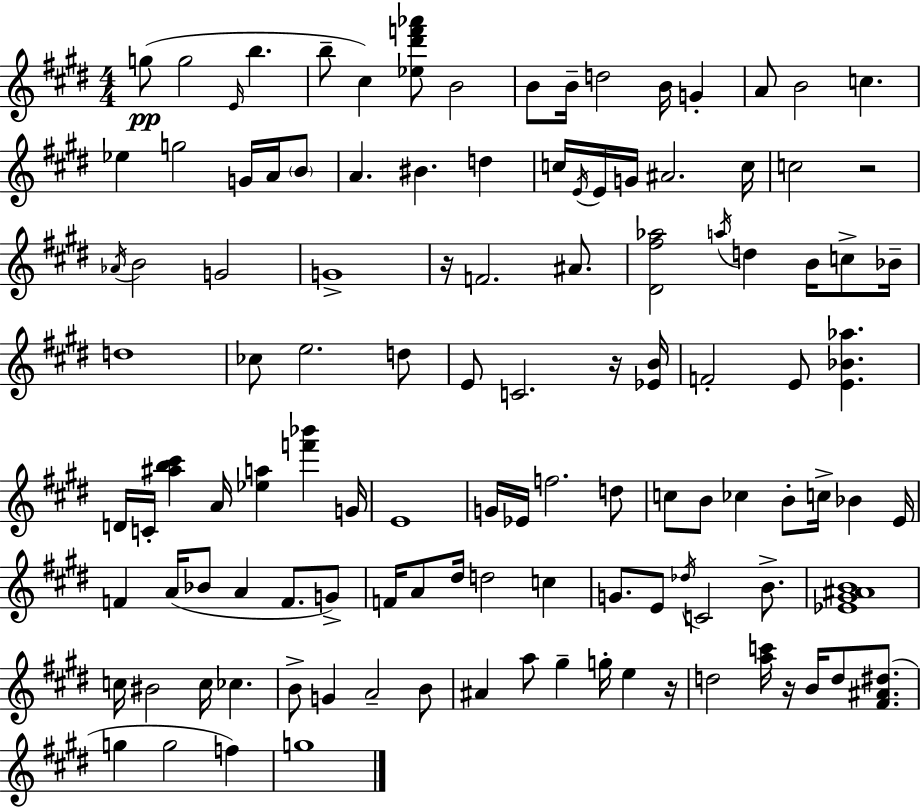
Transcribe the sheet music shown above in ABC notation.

X:1
T:
M:4/4
L:1/8
K:E
(!pp!=g =g4 {E/2} b3 | !tenuto!b c2) [_ed'=f'_a'] B4 | B !tenuto!B/2 =d4 B/2 .=G2 | A B4 =c3 |
_e2 =g4 =G/2 A/2 B | A3 ^B3 =d2 | =c/2 {/E/2} E/2 =G/2 ^A6 =c/2 | =c4 z4 |
{/_A/2} B4 =G4 | !accent!=G8 | z/2 =F6 ^A3/2 | [Df_a]4 {/=a/2} =d2 B/2 !accent!=c !tenuto!_B/2 |
=d8 | _c e6 =d | E =C6 z/2 [_EB]/2 | .=F4 E [E_B_a]3 |
=D/2 .=C/2 [^ab^c']2 =A/2 [_e=a]2 [=f'_b']2 =G/2 | E8 | =G/2 _E/2 =f6 =d | =c B _c2 .B !accent!=c/2 _B2 E/2 |
=F2 (A/2 _B A2 =F3/2 !accent!=G) | =F/2 A d/2 =d4 =c2 | =G3/2 E {/_d/2} =C4 !accent!B3/2 | [_EG^AB]8 |
=c/2 ^B4 =c/2 _c3 | !accent!B =G2 !tenuto!A4 B | ^A2 =a !tenuto!g2 .=g/2 e2 z/2 | =d4 [a=c']/2 z/2 B/2 =d ([F^A^d]3/2 |
=g2 =g4 =f2) | =g8 |]